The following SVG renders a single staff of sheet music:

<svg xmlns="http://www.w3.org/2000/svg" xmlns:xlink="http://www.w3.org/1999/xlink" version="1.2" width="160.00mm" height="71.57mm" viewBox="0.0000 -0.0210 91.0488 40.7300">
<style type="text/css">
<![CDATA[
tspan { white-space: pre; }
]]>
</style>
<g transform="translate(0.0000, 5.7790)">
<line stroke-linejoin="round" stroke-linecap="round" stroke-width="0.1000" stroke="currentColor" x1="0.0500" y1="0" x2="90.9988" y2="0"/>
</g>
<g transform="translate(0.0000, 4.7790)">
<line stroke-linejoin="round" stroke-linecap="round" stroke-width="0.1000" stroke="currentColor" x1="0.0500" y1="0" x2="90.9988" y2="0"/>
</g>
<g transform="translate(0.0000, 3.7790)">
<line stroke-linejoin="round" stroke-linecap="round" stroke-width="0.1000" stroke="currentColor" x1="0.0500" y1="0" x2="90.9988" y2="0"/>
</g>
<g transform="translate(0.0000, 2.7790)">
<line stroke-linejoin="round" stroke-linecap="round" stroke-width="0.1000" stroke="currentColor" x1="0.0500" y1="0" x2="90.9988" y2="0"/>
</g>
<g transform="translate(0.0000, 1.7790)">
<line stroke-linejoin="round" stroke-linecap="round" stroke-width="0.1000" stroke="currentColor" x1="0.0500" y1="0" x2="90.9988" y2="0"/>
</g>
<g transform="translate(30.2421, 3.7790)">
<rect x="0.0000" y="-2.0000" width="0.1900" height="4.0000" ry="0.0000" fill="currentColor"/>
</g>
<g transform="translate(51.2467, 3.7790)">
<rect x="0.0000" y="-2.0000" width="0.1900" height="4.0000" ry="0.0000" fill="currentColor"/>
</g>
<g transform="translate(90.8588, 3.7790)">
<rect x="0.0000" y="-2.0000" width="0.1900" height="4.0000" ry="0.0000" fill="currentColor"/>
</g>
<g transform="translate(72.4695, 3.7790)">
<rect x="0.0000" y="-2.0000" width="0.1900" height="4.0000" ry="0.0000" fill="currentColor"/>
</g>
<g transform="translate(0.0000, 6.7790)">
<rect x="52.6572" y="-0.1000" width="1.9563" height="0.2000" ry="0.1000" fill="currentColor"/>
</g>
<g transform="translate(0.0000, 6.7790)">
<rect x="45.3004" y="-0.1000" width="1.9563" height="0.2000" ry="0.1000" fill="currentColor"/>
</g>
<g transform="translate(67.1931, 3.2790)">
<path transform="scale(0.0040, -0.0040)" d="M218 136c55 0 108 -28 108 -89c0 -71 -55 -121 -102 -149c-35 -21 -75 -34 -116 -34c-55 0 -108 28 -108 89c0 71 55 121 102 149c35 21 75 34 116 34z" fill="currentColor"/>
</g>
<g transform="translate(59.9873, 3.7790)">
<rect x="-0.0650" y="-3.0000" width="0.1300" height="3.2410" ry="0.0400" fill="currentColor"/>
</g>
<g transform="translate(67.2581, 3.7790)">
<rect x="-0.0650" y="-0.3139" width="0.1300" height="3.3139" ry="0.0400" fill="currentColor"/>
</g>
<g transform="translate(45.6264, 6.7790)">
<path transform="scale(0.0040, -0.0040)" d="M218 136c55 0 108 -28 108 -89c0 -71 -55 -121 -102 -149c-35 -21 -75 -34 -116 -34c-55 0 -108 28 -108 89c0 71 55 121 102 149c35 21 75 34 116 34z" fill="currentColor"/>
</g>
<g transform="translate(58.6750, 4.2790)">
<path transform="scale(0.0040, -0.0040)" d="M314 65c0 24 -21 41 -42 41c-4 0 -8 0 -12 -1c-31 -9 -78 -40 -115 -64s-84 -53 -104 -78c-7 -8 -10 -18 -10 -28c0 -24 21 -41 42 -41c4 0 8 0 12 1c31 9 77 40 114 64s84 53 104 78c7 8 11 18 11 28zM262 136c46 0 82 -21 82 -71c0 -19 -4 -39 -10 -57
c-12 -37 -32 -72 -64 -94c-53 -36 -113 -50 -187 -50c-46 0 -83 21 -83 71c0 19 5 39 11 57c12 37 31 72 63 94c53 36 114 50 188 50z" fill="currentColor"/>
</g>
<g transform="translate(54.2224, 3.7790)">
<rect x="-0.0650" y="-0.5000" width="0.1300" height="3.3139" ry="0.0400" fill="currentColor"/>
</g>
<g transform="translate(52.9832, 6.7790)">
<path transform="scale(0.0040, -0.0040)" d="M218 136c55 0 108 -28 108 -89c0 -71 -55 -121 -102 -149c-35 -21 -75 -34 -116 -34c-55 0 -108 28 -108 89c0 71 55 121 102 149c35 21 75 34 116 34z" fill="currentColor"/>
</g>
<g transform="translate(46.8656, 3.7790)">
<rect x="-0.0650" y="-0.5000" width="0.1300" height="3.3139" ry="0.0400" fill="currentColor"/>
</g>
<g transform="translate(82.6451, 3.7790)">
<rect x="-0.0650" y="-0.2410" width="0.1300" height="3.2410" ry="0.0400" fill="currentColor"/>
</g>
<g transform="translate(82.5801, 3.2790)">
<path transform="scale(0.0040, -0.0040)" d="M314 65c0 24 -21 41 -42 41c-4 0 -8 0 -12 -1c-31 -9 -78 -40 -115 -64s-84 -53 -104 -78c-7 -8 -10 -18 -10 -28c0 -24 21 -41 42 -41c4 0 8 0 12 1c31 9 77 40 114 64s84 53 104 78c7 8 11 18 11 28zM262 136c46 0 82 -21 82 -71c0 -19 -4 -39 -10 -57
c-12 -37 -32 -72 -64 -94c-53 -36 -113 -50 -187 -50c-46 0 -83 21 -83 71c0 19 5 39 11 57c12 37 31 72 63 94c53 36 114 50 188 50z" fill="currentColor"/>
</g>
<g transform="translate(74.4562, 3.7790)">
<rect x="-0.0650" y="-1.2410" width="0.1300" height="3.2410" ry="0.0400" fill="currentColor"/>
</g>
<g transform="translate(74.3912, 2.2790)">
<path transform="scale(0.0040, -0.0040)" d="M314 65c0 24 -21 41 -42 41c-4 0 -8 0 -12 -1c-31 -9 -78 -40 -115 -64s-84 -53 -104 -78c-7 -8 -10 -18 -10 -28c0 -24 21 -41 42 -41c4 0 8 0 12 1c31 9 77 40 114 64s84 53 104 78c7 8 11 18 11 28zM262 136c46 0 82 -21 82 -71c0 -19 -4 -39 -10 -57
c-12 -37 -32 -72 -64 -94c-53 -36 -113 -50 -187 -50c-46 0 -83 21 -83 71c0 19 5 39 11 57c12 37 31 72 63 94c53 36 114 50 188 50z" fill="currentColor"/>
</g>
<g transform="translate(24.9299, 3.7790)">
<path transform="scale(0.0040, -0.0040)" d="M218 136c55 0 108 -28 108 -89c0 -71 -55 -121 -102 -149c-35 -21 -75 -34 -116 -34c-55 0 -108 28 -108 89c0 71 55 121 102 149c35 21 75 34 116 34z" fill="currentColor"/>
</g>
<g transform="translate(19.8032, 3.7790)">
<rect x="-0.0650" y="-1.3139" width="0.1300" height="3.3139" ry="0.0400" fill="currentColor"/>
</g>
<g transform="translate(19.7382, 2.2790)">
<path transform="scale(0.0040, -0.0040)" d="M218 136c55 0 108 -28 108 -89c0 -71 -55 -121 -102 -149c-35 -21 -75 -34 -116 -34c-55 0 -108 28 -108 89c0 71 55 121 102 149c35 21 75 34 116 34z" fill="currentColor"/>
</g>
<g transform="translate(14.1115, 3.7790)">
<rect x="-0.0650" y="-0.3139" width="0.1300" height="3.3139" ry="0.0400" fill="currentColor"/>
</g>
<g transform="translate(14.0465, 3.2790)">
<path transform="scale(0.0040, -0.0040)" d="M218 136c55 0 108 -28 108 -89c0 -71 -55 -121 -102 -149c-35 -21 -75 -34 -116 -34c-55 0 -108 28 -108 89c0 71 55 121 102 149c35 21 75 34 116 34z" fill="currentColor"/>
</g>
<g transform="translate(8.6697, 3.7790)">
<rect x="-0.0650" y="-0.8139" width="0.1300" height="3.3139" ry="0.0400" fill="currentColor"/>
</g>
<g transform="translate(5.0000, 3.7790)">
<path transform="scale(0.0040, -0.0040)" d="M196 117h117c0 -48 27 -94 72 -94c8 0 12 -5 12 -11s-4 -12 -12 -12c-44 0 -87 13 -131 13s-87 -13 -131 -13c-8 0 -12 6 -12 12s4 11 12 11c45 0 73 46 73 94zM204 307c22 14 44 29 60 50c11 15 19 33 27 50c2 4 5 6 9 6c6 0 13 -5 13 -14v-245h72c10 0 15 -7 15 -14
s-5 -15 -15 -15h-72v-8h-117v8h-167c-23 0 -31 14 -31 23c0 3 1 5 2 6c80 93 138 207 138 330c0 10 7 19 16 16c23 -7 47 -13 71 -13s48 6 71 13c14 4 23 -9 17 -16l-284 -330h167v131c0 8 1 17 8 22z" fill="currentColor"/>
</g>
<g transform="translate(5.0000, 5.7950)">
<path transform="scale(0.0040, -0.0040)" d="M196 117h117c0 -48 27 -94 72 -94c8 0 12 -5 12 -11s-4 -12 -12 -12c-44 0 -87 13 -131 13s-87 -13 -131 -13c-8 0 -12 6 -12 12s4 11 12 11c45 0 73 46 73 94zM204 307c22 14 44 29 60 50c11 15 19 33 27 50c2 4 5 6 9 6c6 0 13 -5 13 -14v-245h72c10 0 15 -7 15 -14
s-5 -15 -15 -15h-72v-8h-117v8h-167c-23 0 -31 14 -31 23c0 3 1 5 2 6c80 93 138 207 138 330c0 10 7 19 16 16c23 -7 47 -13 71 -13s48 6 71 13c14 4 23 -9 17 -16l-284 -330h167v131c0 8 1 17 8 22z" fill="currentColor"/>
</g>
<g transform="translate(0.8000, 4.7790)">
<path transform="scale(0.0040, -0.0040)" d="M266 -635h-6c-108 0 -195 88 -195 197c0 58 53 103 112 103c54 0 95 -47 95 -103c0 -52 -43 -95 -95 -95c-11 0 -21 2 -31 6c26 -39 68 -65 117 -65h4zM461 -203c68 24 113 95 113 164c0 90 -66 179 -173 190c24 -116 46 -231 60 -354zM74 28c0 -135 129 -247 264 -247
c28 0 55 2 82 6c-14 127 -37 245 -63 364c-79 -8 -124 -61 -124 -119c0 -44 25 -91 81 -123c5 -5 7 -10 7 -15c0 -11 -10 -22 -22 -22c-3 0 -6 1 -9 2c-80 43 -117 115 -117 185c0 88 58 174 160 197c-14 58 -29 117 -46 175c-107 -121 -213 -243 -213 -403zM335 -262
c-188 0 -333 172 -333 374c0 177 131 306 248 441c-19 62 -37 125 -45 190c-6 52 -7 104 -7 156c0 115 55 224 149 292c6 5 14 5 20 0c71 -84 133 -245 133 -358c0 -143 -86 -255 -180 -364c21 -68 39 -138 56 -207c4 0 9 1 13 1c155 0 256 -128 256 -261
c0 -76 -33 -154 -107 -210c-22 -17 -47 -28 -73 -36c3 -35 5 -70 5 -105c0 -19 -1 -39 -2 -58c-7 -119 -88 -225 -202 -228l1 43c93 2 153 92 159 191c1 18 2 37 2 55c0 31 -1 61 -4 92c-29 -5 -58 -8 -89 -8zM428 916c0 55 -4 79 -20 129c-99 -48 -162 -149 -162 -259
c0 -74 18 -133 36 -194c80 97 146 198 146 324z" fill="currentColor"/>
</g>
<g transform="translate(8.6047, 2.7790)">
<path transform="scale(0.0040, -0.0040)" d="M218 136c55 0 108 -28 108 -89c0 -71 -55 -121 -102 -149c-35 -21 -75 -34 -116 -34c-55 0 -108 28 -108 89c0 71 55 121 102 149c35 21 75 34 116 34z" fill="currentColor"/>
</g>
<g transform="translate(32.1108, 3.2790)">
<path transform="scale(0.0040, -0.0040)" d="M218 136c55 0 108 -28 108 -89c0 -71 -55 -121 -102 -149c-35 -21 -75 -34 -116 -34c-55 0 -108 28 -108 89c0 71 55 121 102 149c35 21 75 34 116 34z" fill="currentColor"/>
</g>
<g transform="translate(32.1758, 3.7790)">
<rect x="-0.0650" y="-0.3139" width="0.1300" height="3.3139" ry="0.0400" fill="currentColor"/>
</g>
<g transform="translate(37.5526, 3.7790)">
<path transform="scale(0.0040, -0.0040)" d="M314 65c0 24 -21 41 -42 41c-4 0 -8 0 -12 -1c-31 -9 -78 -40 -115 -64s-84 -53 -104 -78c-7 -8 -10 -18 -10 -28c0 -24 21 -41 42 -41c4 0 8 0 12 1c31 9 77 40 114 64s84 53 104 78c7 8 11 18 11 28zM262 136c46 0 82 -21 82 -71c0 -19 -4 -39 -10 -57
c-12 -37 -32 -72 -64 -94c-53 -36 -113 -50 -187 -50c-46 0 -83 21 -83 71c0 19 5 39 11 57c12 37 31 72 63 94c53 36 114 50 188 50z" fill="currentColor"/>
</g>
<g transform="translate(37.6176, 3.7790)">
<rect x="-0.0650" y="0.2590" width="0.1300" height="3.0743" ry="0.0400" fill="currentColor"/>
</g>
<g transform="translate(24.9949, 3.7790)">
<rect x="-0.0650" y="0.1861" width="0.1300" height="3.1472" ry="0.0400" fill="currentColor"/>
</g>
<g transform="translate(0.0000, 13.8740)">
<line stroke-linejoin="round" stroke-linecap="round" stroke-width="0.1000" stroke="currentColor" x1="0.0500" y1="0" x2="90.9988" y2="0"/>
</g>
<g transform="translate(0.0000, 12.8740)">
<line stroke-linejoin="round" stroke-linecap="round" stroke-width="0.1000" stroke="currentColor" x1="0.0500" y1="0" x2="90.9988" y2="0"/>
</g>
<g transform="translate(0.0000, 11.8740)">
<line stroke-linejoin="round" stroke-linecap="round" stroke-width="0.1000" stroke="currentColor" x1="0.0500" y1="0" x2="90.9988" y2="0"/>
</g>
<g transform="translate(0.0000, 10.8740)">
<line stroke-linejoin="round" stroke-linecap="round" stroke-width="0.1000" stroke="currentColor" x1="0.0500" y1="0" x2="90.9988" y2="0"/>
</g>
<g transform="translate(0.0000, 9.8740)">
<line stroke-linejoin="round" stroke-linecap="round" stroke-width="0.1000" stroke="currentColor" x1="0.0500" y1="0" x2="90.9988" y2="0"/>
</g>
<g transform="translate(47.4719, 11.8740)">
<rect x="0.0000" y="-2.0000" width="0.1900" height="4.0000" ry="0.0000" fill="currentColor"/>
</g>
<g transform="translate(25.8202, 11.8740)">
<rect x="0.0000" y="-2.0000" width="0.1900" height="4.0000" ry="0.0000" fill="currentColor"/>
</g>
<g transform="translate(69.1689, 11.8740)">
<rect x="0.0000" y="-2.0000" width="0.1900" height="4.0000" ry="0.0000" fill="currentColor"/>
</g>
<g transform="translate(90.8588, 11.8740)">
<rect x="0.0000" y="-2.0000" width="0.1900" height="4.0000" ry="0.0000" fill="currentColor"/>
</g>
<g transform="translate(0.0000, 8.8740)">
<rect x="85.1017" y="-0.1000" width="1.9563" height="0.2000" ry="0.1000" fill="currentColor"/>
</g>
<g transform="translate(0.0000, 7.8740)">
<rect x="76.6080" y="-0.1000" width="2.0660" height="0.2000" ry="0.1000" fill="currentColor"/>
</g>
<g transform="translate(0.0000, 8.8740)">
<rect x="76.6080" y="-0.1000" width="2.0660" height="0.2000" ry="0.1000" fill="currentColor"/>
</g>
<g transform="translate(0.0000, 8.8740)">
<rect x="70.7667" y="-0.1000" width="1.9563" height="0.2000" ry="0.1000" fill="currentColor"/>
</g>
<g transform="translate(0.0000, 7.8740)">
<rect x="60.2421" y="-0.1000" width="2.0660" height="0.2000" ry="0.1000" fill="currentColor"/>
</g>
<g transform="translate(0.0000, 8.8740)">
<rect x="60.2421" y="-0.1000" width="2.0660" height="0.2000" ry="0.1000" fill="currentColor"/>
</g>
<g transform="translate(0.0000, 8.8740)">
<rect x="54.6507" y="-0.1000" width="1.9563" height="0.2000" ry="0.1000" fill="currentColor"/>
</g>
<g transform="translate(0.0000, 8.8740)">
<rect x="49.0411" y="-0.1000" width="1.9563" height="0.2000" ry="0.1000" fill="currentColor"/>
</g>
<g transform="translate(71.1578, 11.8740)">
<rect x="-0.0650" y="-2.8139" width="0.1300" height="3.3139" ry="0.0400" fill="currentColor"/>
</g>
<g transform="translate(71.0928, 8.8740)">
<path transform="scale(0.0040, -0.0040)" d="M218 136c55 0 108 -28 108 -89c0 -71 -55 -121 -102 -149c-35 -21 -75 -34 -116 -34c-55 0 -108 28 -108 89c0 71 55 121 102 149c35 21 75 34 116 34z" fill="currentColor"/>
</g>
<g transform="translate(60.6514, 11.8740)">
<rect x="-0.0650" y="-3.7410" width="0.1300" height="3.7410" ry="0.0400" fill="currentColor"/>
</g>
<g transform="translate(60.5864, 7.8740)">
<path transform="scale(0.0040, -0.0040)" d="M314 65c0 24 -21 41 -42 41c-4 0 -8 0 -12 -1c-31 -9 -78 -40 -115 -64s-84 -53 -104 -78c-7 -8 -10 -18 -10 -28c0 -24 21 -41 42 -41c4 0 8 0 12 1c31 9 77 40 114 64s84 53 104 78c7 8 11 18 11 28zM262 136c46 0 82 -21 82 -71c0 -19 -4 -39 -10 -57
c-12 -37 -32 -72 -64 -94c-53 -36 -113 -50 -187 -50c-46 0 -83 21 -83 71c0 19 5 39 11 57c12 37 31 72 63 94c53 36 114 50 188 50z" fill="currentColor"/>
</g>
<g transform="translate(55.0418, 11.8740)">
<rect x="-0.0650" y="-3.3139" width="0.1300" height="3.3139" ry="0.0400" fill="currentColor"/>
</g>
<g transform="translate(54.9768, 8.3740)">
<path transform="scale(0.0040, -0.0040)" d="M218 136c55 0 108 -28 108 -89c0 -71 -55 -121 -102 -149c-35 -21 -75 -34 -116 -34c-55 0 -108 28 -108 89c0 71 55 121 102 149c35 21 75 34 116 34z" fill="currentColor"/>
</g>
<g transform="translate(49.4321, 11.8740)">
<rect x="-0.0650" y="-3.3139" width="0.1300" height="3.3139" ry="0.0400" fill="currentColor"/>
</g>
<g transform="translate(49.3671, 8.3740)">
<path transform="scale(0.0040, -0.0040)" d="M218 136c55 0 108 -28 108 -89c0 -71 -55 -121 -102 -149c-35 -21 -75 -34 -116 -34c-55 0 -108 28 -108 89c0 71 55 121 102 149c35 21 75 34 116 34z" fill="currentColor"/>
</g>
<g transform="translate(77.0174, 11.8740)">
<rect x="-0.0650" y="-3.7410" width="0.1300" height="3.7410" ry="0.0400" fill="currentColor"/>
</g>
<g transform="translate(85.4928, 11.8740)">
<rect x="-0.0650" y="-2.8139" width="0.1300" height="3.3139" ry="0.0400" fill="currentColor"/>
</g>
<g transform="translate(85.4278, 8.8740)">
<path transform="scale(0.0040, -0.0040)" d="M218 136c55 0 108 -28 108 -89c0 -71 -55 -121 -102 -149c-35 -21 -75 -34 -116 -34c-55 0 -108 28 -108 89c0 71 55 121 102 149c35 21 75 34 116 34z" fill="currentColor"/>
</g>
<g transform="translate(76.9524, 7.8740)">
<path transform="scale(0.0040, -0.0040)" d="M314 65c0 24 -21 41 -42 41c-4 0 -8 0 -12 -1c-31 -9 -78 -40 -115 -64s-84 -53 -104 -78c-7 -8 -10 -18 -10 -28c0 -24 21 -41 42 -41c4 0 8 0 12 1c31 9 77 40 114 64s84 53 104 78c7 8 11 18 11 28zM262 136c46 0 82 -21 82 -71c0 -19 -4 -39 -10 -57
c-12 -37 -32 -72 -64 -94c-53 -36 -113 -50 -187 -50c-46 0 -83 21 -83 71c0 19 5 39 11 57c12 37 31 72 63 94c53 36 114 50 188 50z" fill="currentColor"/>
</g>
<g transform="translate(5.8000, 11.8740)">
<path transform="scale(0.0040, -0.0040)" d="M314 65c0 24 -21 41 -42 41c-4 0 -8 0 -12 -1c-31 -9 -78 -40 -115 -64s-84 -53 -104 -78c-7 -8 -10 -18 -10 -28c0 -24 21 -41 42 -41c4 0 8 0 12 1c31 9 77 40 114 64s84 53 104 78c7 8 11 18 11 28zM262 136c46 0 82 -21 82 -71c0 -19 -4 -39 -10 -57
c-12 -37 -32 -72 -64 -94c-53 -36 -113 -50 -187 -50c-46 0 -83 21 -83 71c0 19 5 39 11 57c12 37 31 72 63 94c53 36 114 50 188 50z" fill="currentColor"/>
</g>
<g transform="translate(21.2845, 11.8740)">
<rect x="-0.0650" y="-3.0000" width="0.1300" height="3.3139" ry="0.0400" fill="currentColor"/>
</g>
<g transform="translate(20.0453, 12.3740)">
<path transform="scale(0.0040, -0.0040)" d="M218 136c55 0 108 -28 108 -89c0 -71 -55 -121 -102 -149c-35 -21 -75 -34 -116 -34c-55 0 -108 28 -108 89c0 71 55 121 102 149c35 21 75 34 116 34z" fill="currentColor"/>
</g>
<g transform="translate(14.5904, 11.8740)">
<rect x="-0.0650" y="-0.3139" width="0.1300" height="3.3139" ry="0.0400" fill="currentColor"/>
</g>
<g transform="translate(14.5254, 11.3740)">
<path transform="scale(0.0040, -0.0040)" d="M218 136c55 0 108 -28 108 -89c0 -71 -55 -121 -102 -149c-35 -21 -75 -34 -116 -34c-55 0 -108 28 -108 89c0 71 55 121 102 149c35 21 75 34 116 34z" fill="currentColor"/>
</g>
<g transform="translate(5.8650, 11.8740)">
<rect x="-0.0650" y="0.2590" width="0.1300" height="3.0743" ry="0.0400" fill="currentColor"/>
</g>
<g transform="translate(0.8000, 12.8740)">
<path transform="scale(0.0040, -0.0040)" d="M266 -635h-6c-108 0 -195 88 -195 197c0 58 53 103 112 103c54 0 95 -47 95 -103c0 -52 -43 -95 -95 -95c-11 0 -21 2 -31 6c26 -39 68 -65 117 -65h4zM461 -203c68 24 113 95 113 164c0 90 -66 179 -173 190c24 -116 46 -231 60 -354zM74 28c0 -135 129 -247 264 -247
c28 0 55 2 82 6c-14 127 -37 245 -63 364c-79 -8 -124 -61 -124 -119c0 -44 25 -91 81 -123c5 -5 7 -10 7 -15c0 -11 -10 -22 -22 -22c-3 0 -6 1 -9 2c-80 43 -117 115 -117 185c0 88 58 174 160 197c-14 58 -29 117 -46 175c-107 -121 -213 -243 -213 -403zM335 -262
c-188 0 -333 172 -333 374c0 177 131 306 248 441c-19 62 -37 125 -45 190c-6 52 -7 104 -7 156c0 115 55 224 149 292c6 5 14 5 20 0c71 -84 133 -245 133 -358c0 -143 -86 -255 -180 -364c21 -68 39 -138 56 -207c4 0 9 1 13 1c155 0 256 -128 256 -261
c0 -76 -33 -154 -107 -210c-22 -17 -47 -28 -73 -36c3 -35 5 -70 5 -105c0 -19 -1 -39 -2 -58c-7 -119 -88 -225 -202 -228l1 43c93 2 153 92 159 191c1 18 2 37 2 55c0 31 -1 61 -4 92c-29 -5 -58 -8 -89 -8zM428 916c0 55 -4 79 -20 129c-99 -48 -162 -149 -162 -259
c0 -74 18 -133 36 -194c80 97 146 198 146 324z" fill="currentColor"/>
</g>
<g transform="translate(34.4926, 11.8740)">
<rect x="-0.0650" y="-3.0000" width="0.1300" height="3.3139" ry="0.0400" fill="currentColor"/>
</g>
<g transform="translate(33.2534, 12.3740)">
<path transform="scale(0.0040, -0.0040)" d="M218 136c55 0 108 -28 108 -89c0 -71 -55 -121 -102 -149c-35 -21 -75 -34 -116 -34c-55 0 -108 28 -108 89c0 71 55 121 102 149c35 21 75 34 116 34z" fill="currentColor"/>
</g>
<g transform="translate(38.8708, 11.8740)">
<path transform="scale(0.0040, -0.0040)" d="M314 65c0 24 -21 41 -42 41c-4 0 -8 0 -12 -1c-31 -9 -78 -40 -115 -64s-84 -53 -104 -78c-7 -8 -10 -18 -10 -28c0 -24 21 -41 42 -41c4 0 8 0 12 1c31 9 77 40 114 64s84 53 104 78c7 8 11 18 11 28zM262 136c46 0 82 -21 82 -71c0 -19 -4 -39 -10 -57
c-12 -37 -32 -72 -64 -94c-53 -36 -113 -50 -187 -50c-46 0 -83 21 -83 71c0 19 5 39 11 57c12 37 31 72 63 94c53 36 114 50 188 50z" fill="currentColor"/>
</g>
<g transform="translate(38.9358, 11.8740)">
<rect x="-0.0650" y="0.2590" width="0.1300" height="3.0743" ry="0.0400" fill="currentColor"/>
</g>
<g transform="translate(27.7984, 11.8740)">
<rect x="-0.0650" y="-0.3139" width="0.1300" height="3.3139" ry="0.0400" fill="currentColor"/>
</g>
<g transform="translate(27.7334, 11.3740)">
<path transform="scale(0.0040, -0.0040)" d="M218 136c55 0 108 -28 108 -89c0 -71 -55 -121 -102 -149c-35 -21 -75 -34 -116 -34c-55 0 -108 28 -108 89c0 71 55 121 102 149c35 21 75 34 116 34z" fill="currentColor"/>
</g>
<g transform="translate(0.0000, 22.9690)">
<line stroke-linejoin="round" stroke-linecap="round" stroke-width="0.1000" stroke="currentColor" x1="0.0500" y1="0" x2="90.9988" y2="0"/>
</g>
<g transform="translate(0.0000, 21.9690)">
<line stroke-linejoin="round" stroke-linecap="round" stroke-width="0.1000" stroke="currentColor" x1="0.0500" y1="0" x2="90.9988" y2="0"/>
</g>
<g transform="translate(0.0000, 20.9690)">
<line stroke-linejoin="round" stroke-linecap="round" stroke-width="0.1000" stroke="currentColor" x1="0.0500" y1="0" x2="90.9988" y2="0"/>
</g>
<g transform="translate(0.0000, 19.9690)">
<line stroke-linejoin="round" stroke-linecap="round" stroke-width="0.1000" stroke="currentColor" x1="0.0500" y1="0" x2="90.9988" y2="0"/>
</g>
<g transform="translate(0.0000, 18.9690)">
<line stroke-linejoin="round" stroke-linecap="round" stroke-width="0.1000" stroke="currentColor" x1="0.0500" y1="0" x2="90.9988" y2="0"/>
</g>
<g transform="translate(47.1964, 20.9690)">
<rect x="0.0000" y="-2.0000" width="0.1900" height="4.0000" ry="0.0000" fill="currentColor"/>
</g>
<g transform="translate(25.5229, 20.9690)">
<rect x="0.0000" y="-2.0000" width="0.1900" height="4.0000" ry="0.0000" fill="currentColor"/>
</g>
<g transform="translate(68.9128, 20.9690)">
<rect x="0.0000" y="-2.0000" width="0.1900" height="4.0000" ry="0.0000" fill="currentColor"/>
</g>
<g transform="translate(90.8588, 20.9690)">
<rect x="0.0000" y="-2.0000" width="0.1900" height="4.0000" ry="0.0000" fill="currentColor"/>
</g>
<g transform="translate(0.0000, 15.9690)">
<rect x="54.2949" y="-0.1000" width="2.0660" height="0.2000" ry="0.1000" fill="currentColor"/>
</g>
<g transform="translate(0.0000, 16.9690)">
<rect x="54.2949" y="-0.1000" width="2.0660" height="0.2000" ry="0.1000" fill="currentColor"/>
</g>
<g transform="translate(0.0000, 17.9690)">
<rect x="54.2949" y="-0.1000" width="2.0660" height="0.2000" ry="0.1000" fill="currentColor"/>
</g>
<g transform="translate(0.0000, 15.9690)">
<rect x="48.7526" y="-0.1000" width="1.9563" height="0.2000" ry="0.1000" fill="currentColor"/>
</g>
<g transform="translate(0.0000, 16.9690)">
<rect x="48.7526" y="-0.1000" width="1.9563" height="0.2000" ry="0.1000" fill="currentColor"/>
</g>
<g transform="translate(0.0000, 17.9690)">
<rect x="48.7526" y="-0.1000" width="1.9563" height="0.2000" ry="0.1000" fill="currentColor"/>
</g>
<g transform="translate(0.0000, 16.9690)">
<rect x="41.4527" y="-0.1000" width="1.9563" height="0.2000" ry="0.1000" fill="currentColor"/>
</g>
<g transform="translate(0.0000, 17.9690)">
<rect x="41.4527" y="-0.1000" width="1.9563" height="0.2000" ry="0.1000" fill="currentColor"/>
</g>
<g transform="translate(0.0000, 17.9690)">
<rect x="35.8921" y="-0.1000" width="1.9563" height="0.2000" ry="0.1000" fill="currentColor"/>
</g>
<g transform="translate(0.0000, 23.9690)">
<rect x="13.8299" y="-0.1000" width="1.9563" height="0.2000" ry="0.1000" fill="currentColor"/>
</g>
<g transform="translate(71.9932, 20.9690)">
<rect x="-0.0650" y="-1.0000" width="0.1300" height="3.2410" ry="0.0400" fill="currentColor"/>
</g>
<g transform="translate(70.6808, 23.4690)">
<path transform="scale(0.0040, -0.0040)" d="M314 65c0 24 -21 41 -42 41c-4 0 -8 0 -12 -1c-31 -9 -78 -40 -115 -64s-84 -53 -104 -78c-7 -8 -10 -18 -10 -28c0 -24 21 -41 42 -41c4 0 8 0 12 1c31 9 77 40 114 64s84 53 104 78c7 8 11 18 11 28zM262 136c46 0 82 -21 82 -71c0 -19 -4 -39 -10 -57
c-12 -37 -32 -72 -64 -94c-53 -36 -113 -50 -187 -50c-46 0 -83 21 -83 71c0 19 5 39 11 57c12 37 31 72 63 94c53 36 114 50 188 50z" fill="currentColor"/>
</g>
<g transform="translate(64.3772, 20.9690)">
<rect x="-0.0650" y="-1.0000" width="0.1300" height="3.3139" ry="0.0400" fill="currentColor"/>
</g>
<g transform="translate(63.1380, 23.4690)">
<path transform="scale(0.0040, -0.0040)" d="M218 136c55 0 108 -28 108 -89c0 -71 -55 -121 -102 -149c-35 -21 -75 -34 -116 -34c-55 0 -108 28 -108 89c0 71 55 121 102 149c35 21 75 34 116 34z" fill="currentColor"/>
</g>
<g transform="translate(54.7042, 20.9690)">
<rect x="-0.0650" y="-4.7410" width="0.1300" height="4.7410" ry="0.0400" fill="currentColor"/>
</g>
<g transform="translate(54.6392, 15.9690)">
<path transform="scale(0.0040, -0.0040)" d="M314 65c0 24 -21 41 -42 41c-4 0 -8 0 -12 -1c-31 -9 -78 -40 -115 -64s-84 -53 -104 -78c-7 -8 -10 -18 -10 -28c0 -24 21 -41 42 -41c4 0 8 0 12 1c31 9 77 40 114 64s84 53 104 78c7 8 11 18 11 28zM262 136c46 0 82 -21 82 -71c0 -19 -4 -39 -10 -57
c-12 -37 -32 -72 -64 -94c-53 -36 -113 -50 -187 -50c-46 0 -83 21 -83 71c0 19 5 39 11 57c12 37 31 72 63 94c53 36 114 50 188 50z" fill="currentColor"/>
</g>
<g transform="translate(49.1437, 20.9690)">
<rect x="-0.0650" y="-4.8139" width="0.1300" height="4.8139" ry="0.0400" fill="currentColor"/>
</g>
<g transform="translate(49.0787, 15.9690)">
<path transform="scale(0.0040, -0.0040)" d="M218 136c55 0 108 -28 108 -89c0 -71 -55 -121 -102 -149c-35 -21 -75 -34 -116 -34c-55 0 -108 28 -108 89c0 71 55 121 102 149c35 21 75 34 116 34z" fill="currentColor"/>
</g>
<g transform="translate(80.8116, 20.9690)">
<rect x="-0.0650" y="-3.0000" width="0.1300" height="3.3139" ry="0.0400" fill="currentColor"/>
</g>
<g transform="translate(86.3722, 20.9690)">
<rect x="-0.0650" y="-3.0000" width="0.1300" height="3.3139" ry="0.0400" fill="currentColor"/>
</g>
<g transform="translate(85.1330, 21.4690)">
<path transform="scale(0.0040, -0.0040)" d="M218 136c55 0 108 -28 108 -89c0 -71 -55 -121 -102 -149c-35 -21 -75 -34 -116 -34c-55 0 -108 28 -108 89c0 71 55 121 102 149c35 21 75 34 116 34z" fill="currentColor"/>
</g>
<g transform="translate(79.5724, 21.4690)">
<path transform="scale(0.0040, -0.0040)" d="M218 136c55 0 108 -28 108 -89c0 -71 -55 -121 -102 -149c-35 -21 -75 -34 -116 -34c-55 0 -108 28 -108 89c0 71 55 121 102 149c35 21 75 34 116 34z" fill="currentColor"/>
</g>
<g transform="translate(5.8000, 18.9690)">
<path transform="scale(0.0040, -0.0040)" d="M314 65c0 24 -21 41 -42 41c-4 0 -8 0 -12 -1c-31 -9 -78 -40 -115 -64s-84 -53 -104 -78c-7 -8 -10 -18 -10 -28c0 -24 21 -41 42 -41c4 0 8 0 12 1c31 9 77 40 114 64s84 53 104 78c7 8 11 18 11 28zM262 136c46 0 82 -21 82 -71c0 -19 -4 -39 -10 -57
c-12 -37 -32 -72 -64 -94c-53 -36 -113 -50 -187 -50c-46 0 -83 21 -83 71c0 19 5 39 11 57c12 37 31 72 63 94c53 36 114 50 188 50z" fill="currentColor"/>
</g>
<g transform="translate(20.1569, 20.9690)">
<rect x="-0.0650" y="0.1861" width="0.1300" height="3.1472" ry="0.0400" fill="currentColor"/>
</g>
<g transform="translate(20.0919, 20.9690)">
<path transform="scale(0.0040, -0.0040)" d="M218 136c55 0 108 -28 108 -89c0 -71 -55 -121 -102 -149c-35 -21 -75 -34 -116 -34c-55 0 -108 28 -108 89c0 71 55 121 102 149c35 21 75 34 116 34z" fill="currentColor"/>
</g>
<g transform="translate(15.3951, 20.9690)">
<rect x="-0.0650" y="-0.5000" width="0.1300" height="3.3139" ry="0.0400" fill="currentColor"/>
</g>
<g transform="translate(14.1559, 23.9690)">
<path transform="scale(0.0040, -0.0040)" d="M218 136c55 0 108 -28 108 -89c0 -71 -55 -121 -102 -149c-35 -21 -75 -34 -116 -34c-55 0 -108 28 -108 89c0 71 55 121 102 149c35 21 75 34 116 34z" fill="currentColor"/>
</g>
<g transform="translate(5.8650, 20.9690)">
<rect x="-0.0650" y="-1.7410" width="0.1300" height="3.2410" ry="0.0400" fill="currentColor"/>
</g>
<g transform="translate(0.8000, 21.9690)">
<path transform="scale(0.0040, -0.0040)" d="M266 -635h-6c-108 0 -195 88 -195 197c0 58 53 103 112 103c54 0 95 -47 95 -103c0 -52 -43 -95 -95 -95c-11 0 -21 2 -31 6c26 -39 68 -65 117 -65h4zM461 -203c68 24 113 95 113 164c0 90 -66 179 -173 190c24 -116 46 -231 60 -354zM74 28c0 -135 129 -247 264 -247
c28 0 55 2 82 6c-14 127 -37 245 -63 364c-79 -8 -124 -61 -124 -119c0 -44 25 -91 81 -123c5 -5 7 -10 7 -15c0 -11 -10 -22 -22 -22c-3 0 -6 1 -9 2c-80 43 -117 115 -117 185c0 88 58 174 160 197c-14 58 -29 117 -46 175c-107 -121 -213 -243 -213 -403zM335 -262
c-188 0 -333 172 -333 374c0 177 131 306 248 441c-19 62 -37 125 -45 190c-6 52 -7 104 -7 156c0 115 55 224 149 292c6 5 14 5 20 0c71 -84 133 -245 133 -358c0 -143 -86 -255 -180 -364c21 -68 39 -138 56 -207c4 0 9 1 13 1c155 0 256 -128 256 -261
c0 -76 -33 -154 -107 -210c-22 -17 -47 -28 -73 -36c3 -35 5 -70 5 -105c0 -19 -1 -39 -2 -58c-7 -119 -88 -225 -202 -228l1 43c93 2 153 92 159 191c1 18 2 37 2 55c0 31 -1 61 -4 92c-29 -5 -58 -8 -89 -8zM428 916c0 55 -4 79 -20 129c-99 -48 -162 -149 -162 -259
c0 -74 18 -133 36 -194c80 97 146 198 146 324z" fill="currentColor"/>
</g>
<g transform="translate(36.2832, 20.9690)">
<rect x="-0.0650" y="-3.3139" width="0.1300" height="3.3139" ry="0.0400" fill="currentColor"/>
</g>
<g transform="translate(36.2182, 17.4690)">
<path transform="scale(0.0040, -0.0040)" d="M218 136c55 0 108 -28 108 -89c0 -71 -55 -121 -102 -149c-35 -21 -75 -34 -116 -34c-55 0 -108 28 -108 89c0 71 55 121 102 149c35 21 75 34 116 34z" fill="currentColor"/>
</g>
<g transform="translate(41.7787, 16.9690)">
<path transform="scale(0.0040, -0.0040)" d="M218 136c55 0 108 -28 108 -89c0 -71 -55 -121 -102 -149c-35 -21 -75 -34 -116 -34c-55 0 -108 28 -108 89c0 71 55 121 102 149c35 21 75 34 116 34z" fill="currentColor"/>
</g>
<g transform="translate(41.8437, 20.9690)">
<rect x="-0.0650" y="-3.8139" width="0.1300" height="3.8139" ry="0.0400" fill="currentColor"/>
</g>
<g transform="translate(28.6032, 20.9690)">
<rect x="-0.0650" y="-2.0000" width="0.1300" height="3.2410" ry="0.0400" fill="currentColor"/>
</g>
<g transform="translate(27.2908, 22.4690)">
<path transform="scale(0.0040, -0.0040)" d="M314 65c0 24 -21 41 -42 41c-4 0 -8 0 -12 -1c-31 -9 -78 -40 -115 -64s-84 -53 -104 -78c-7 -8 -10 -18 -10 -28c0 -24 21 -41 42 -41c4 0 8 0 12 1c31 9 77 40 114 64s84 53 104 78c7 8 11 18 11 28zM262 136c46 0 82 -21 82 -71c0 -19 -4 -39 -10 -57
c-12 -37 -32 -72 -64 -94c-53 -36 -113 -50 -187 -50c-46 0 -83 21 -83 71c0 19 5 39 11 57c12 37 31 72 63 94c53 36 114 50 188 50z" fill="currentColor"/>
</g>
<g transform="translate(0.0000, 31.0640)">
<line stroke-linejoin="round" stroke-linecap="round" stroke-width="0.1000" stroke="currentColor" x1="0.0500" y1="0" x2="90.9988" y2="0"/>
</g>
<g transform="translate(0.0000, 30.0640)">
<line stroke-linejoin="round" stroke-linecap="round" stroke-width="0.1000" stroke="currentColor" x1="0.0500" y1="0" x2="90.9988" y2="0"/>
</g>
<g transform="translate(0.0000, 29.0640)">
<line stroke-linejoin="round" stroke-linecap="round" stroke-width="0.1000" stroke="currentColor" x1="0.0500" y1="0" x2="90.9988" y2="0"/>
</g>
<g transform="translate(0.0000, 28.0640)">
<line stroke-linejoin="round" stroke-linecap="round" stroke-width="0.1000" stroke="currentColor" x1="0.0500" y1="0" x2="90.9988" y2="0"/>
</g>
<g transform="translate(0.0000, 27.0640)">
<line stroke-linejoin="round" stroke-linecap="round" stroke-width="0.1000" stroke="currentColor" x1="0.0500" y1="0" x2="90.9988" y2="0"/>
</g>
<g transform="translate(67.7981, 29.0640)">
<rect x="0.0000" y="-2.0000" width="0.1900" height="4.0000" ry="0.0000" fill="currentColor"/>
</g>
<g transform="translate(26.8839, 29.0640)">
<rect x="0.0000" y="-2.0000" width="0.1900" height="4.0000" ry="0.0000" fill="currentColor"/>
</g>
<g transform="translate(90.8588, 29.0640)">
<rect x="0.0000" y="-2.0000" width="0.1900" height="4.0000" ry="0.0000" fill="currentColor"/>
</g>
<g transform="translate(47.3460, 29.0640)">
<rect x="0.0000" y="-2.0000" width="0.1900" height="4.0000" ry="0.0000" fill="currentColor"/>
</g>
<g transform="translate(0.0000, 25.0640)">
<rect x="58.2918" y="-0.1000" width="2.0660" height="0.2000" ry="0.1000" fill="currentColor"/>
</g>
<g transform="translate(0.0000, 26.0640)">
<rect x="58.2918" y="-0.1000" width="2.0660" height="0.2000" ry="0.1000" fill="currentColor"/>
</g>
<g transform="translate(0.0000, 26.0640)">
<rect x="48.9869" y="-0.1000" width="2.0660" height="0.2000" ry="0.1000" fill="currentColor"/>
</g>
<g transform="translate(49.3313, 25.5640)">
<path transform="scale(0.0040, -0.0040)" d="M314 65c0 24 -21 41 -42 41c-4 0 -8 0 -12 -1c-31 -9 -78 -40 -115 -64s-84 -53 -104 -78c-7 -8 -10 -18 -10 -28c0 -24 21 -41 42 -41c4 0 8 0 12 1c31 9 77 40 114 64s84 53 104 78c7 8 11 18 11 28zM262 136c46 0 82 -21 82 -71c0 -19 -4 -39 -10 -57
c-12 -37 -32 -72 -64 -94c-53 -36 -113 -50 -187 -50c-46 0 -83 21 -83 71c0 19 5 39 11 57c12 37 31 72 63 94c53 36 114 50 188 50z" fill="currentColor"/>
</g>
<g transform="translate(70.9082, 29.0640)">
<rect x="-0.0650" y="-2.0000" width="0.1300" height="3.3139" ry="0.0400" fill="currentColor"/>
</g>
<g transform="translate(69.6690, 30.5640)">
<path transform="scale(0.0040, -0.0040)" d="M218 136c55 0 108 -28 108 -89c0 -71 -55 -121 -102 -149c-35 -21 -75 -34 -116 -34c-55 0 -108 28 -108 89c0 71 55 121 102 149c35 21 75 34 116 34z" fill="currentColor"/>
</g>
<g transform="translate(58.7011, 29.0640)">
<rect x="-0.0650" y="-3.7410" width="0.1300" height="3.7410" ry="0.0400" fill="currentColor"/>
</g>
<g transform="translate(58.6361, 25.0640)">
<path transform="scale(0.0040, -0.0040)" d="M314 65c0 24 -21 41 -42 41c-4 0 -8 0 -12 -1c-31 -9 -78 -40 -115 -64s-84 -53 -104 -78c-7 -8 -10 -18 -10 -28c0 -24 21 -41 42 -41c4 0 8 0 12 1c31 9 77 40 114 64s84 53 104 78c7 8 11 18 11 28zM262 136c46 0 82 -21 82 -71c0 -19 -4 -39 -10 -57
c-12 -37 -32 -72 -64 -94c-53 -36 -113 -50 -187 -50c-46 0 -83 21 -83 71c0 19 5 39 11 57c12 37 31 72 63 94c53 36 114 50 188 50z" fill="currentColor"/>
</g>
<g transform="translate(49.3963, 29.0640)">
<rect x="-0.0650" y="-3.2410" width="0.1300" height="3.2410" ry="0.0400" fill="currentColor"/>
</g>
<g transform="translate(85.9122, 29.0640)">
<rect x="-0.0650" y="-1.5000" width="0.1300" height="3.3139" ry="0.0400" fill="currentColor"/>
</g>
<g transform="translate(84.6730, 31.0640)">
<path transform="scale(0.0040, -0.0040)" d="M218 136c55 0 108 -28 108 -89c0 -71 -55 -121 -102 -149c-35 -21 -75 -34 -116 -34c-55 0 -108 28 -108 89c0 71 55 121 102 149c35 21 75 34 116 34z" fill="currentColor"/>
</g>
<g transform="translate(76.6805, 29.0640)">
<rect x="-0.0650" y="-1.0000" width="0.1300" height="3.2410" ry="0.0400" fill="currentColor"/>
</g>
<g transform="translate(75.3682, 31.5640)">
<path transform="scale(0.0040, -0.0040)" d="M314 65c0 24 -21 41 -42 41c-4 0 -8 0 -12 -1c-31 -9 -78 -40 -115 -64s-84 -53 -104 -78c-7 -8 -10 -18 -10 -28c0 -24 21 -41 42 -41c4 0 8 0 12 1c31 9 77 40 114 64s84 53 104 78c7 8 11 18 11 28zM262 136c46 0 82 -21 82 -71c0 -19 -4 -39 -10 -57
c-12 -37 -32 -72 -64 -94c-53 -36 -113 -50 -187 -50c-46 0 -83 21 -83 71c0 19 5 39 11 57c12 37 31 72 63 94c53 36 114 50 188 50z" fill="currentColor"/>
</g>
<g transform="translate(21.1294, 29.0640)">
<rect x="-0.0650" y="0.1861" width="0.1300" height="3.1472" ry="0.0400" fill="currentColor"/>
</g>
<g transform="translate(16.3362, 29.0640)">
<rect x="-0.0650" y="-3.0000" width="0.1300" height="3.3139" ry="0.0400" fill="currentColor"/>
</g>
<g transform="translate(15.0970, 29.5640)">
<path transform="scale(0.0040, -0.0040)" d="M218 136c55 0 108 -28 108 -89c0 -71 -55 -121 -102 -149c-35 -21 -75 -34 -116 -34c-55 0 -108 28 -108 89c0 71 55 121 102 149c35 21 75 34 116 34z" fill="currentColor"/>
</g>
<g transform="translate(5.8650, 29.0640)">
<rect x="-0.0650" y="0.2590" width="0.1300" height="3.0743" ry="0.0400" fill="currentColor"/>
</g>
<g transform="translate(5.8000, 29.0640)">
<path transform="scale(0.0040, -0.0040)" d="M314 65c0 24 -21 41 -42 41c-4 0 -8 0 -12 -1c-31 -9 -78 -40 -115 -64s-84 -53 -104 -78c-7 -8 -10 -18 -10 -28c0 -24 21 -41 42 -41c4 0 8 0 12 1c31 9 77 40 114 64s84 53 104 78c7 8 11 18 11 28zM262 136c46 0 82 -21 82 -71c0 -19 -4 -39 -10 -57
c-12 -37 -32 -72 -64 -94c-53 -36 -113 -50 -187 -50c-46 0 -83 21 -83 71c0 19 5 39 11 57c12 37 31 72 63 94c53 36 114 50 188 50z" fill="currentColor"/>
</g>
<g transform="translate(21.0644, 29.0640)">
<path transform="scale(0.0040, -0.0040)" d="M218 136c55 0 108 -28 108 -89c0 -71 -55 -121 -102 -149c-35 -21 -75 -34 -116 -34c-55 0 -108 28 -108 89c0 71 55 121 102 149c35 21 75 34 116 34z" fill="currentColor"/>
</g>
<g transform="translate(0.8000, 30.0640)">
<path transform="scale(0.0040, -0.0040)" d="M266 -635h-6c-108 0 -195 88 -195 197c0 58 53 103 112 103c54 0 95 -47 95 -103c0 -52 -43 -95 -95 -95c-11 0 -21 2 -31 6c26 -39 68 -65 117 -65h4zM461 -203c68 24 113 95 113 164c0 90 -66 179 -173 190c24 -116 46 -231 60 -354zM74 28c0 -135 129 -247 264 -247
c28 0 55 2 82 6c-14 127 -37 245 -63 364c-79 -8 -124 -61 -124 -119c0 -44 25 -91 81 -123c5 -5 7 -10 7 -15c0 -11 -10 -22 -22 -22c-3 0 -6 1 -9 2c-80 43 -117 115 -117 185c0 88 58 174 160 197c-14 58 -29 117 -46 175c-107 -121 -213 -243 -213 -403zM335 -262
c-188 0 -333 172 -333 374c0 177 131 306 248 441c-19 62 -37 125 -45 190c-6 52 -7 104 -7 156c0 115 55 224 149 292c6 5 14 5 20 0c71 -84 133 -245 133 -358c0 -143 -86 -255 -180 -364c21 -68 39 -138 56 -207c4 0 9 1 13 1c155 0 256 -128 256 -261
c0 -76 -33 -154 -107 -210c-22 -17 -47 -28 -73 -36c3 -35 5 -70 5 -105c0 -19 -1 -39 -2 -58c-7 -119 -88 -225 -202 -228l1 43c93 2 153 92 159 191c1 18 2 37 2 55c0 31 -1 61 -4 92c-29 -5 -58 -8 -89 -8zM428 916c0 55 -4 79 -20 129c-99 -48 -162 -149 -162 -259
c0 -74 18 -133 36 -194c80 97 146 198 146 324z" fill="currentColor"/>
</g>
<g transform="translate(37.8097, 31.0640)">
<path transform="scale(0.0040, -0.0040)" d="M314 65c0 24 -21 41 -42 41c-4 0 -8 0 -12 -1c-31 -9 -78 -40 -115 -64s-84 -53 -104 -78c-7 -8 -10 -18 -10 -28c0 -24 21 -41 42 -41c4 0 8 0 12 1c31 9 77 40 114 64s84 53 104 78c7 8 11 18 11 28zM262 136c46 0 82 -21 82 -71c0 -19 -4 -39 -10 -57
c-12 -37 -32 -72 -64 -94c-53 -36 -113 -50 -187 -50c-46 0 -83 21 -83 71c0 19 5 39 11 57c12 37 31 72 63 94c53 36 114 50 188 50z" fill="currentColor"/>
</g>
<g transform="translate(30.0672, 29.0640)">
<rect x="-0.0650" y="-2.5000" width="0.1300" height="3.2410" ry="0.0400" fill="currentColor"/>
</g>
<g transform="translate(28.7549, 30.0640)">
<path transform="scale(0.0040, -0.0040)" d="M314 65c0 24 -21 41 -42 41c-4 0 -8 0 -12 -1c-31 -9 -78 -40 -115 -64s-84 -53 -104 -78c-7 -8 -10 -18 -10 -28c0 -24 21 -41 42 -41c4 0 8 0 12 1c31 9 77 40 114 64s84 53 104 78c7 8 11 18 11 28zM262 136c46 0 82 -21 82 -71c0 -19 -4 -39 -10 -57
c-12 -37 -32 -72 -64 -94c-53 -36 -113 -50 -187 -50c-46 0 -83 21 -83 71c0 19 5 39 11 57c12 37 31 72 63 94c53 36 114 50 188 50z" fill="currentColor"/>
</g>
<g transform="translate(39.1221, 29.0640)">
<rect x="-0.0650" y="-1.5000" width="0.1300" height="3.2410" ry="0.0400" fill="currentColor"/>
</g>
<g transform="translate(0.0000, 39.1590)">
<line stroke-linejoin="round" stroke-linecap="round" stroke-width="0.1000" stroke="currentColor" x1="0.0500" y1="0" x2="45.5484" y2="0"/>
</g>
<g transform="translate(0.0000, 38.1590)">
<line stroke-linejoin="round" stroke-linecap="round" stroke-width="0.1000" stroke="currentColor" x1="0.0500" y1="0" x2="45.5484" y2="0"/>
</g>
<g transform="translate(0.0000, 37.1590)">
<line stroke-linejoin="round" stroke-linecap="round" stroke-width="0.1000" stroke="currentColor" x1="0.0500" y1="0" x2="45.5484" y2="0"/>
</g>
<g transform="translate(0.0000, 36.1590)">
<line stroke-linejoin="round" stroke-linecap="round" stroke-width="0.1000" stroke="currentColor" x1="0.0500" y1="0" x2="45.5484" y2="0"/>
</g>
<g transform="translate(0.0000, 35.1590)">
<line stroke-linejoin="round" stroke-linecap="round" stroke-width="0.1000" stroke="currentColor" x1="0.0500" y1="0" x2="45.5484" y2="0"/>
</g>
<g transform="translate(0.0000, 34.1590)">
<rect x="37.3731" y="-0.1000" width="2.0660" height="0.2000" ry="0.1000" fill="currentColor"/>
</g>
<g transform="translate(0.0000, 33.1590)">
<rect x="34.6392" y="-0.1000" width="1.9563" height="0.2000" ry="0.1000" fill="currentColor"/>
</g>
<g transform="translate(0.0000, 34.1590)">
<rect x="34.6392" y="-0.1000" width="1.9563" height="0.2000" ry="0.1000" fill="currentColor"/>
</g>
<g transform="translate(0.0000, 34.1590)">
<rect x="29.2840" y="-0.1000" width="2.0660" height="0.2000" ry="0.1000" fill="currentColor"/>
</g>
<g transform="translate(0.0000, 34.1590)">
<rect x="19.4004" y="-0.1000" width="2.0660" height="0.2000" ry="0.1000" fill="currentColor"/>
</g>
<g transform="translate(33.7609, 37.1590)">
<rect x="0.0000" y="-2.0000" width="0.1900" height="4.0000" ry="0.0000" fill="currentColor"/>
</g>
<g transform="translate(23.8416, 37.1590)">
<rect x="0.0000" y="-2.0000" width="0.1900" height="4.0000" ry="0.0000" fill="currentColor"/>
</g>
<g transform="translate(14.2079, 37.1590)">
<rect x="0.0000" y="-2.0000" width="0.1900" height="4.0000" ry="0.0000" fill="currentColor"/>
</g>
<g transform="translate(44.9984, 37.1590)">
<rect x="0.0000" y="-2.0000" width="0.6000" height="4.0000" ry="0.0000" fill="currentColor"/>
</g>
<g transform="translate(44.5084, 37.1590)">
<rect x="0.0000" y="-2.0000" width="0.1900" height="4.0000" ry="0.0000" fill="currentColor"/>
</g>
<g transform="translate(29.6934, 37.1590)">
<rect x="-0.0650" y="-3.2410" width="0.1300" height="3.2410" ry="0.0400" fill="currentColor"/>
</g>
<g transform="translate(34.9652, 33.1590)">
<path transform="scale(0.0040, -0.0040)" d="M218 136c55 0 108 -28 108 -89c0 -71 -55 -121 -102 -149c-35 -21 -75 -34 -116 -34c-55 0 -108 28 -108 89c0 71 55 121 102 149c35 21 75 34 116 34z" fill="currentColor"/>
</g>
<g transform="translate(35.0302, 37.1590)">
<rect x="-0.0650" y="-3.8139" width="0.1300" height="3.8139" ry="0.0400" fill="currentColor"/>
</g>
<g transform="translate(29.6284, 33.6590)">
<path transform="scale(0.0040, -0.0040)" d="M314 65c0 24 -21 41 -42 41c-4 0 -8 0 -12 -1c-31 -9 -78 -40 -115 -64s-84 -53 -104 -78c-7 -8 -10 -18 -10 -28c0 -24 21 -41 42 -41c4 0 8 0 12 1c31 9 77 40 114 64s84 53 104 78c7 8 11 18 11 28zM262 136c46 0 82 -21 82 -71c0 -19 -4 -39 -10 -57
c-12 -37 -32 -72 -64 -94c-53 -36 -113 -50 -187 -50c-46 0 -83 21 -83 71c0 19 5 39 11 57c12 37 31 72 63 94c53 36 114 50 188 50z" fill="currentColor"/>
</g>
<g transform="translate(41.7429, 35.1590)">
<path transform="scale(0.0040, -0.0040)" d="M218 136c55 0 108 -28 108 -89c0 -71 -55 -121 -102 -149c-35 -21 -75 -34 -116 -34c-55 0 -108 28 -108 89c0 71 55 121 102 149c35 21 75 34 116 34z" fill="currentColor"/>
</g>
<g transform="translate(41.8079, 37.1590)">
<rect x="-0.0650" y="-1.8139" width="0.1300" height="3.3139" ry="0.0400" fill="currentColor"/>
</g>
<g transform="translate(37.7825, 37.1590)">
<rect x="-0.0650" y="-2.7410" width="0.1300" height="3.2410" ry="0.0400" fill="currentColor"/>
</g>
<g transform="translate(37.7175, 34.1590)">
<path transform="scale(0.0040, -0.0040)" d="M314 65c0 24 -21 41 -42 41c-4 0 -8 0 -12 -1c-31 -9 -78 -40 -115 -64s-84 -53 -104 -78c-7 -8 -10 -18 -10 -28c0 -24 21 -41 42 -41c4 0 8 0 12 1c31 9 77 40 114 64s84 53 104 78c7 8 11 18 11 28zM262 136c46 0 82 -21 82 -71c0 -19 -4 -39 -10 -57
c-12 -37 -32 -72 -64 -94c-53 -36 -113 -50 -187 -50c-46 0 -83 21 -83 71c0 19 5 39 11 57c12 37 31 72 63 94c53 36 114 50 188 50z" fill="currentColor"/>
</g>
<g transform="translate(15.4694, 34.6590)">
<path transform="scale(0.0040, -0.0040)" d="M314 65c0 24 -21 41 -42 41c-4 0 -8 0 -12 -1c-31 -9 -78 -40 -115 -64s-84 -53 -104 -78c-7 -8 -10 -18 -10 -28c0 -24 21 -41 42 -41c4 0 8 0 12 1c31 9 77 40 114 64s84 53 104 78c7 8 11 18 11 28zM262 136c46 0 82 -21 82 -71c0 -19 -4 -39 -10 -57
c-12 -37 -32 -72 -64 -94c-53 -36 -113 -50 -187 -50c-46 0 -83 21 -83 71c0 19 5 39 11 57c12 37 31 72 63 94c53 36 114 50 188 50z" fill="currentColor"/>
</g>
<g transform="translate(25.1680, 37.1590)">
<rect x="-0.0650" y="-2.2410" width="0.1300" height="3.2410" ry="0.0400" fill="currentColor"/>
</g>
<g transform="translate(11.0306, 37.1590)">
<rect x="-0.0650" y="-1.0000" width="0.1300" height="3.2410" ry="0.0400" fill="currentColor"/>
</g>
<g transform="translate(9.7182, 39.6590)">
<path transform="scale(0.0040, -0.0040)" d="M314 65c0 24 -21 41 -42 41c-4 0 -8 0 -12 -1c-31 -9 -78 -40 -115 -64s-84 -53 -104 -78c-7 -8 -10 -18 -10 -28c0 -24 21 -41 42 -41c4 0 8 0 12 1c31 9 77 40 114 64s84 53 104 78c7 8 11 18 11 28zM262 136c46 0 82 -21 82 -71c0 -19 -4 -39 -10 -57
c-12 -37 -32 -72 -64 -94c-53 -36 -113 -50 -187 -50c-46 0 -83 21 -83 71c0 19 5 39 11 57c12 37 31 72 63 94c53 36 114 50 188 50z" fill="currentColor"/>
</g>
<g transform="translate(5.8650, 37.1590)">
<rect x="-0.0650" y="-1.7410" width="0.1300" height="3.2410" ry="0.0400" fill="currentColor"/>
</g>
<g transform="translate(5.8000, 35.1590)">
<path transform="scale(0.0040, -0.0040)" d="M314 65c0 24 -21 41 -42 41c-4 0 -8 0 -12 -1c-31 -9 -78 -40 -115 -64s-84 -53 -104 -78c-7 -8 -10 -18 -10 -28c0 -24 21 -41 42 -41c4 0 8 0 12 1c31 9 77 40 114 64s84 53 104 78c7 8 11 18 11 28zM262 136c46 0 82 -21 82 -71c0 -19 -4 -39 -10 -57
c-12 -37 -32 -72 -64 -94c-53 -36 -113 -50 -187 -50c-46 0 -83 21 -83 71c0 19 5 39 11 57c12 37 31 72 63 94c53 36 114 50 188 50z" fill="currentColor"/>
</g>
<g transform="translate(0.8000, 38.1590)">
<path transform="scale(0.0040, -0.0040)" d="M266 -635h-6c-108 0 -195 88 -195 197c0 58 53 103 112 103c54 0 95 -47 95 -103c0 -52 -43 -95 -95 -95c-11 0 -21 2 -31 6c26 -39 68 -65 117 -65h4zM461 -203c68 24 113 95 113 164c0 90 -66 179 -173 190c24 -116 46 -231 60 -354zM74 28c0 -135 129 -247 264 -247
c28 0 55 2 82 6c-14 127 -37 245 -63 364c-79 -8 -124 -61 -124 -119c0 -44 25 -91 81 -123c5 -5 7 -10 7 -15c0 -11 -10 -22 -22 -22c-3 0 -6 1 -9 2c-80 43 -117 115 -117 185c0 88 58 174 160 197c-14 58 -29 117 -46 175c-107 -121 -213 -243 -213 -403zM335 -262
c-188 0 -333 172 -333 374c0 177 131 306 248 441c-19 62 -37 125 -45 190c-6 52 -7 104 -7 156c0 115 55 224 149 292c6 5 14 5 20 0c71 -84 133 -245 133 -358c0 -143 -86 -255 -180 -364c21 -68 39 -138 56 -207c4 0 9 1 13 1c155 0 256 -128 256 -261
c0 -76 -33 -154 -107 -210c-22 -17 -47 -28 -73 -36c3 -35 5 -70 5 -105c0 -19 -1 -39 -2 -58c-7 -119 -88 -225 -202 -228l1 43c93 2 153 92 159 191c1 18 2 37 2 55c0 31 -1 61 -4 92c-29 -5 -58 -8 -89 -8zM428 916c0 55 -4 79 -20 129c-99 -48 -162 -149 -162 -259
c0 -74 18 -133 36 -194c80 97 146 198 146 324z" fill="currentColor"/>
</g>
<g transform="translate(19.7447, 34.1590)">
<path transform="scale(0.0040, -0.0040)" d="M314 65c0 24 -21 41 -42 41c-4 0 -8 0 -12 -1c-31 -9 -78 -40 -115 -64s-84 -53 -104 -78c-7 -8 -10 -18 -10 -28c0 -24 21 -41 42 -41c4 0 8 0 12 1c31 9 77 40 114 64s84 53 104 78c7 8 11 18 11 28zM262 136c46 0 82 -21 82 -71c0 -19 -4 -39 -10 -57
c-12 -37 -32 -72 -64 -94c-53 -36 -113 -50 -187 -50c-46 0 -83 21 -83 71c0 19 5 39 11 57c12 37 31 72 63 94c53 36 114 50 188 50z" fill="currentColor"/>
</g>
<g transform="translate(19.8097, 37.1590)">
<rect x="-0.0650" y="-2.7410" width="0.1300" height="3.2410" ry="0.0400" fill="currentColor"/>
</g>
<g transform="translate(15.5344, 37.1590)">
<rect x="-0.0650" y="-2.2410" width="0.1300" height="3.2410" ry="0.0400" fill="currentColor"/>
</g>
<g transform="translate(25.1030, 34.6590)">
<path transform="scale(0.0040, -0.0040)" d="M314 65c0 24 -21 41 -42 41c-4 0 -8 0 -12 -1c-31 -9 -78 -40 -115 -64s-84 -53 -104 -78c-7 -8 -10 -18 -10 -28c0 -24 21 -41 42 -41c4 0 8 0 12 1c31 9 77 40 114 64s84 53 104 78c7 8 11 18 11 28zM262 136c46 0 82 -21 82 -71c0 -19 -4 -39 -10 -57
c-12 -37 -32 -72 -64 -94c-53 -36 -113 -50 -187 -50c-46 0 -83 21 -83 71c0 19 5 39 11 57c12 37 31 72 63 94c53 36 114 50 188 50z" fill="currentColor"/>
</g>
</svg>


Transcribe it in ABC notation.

X:1
T:
M:4/4
L:1/8
K:C
d2 c2 e2 B2 | c2 B4 C2 | C2 A4 c2 | e4 c4 |
B4 c2 A2 | c2 A2 B4 | b2 b2 c'4 | a2 c'4 a2 |
f4 C2 B2 | F4 b2 c'2 | e'2 e'4 D2 | D4 A2 A2 |
B4 A2 B2 | G4 E4 | b4 c'4 | F2 D4 E2 |
f4 D4 | g4 a4 | g4 b4 | c'2 a4 f2 |]